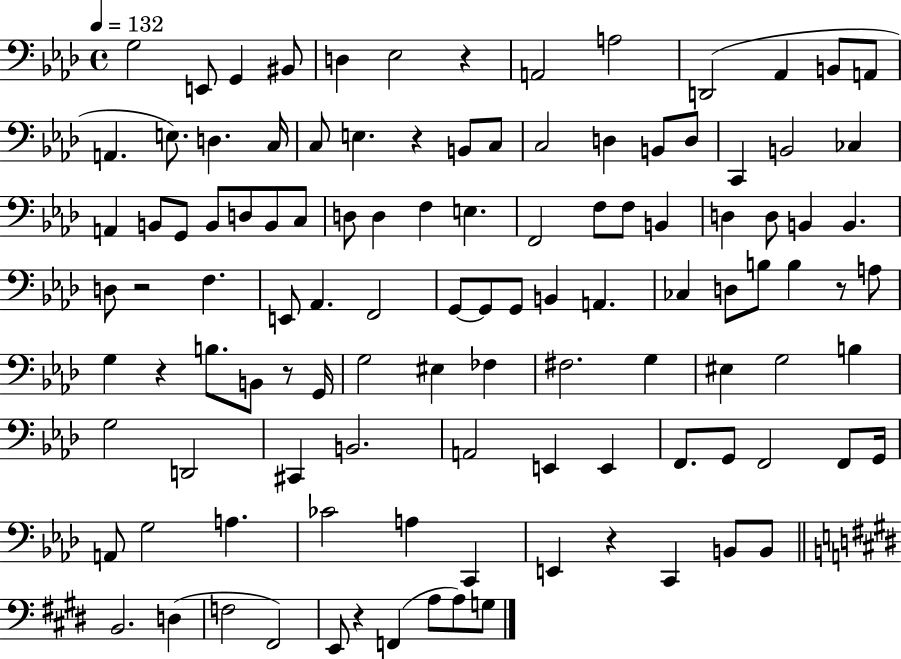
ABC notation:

X:1
T:
M:C
L:1/8
Q:1/4=132
K:Ab clef=bass
G,4 =E,, G,,2 ^B,, | =D,2 E,4 z2 | =A,,4 =A,4 | (=D,,4 A,,2 =B,, =A,, |
=A,,3 =E,3/2) =D,3 C,/2 | C, =E,3 z2 =B,, C, | C,4 =D,2 =B,, =D, | C,,2 =B,,4 _C,2 |
=A,,2 =B,, G,, =B,, =D, =B,, C, | =D, =D,2 F,2 =E,3 | F,,4 F, F, =B,,2 | =D,2 =D, =B,,2 =B,,3 |
=D, z4 F,3 | =E,, A,,3 F,,4 | G,,- G,, G,, =B,,2 =A,,3 | _C,2 =D, =B, =B,2 z =A, |
G,2 z2 =B,3/2 =B,, z G,,/2 | G,4 ^E,2 _F,2 | ^F,6 G,2 | ^E,2 G,4 =B,2 |
G,4 =D,,4 | ^C,,2 =B,,6 | =A,,4 =E,,2 =E,,2 | F,,3/2 G,, F,,4 F,, G,,/2 |
=A,, G,4 =A,3 | _C4 =A,2 =C,,2 | =E,,2 z2 C,,2 =B,, =B,, ||
K:E clef=bass
B,,6 (=D,2 | =F,4 ^F,,4) | E,, z2 (=F,,2 A, A,) =G, |]